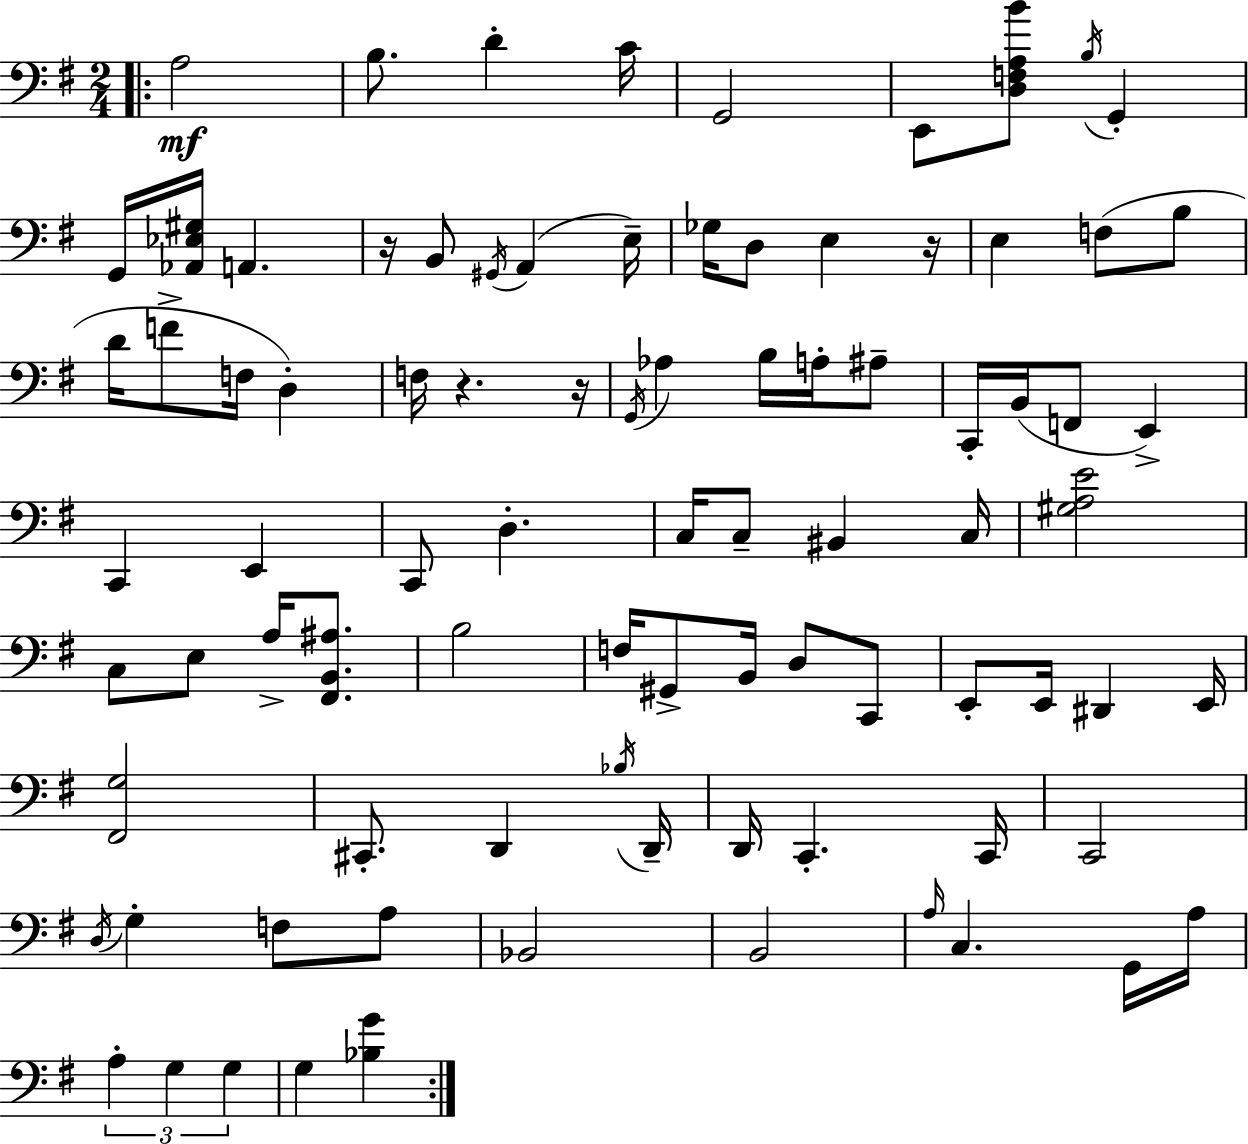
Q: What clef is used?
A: bass